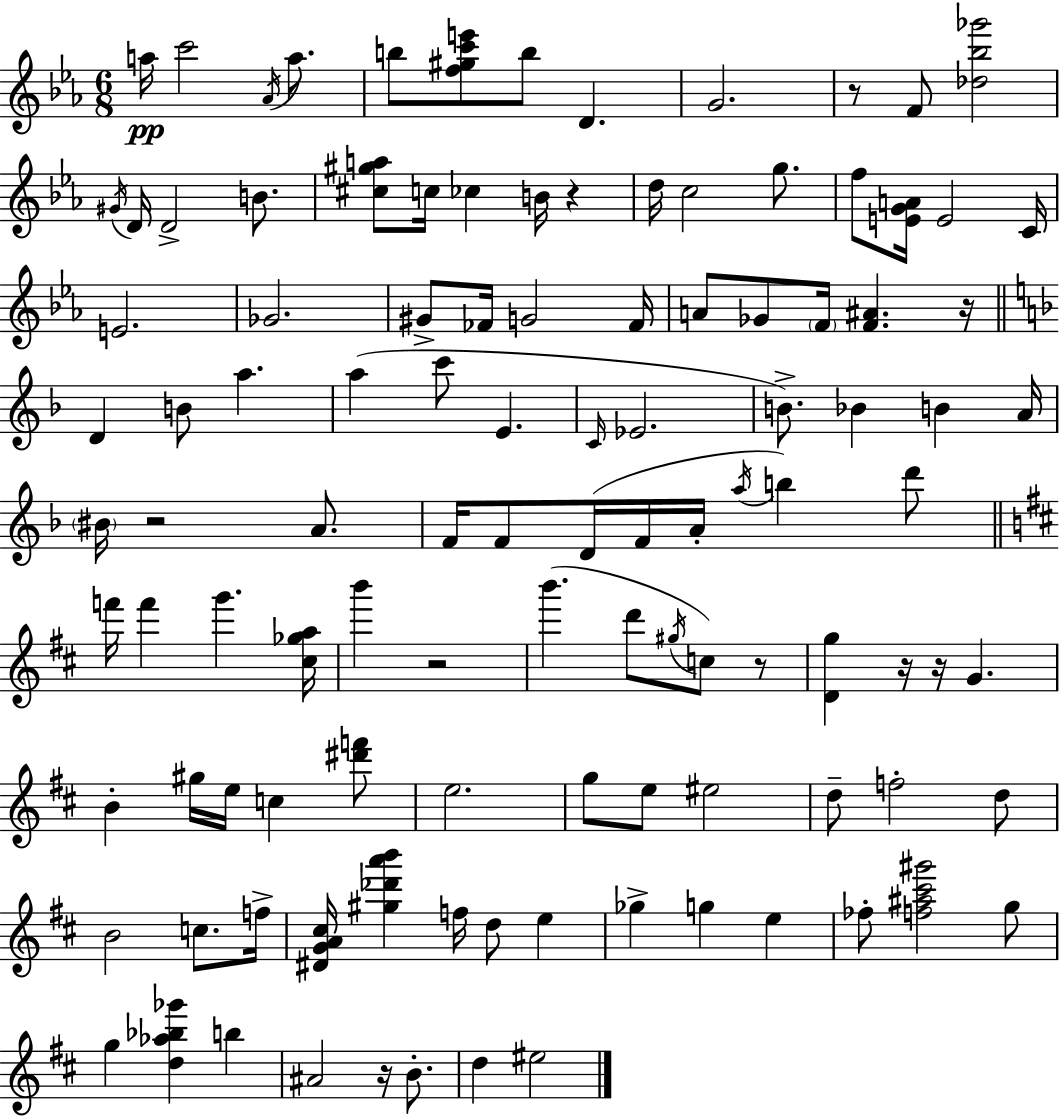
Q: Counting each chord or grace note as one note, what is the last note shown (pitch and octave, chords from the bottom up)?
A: E#5